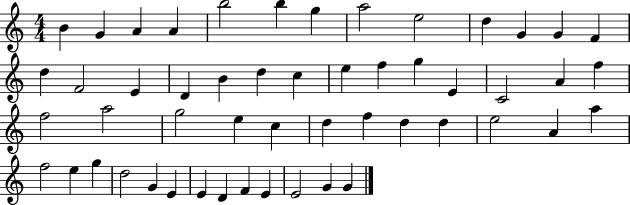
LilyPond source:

{
  \clef treble
  \numericTimeSignature
  \time 4/4
  \key c \major
  b'4 g'4 a'4 a'4 | b''2 b''4 g''4 | a''2 e''2 | d''4 g'4 g'4 f'4 | \break d''4 f'2 e'4 | d'4 b'4 d''4 c''4 | e''4 f''4 g''4 e'4 | c'2 a'4 f''4 | \break f''2 a''2 | g''2 e''4 c''4 | d''4 f''4 d''4 d''4 | e''2 a'4 a''4 | \break f''2 e''4 g''4 | d''2 g'4 e'4 | e'4 d'4 f'4 e'4 | e'2 g'4 g'4 | \break \bar "|."
}